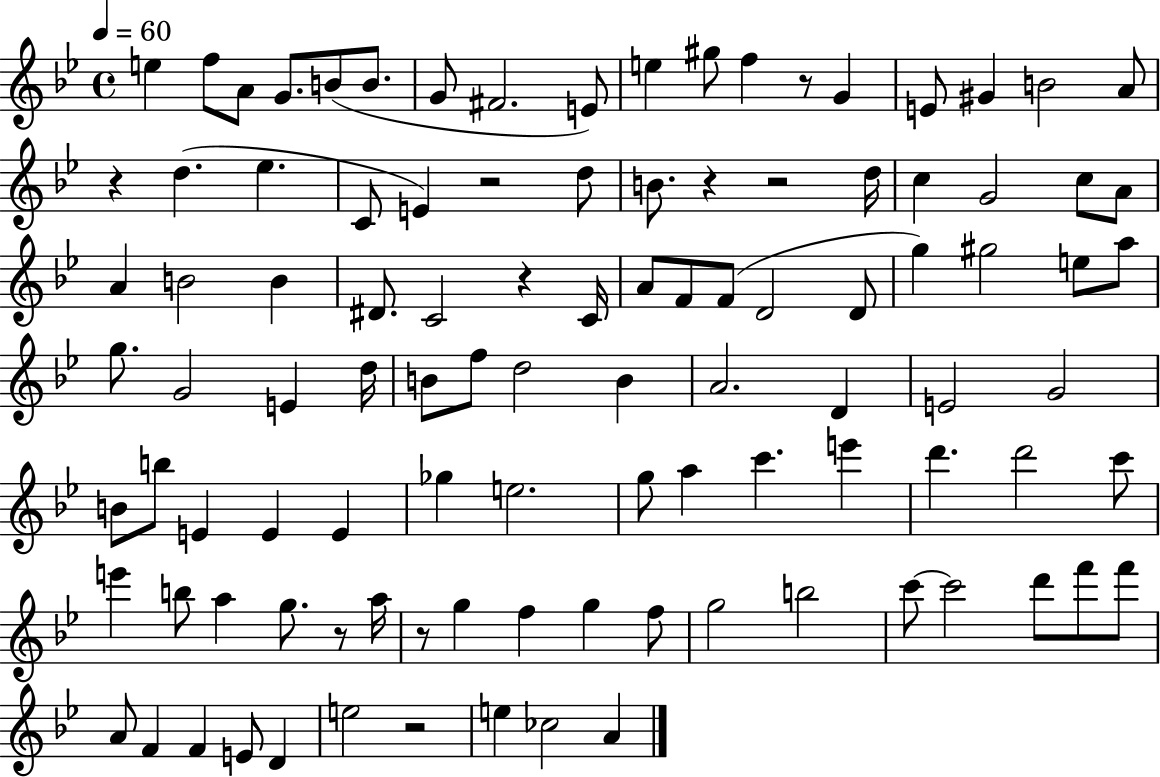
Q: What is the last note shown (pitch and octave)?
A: A4